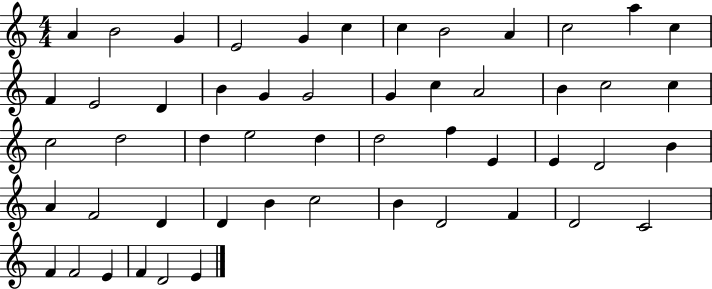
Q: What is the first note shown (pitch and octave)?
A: A4